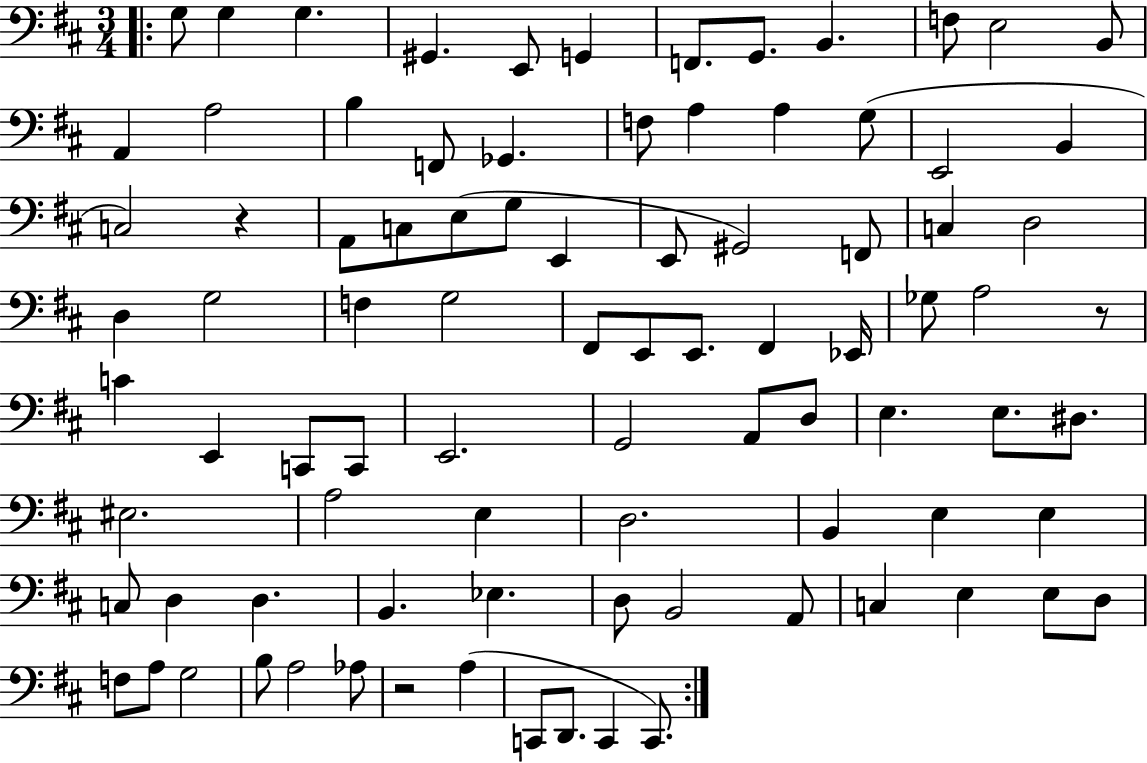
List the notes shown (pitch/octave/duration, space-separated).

G3/e G3/q G3/q. G#2/q. E2/e G2/q F2/e. G2/e. B2/q. F3/e E3/h B2/e A2/q A3/h B3/q F2/e Gb2/q. F3/e A3/q A3/q G3/e E2/h B2/q C3/h R/q A2/e C3/e E3/e G3/e E2/q E2/e G#2/h F2/e C3/q D3/h D3/q G3/h F3/q G3/h F#2/e E2/e E2/e. F#2/q Eb2/s Gb3/e A3/h R/e C4/q E2/q C2/e C2/e E2/h. G2/h A2/e D3/e E3/q. E3/e. D#3/e. E#3/h. A3/h E3/q D3/h. B2/q E3/q E3/q C3/e D3/q D3/q. B2/q. Eb3/q. D3/e B2/h A2/e C3/q E3/q E3/e D3/e F3/e A3/e G3/h B3/e A3/h Ab3/e R/h A3/q C2/e D2/e. C2/q C2/e.